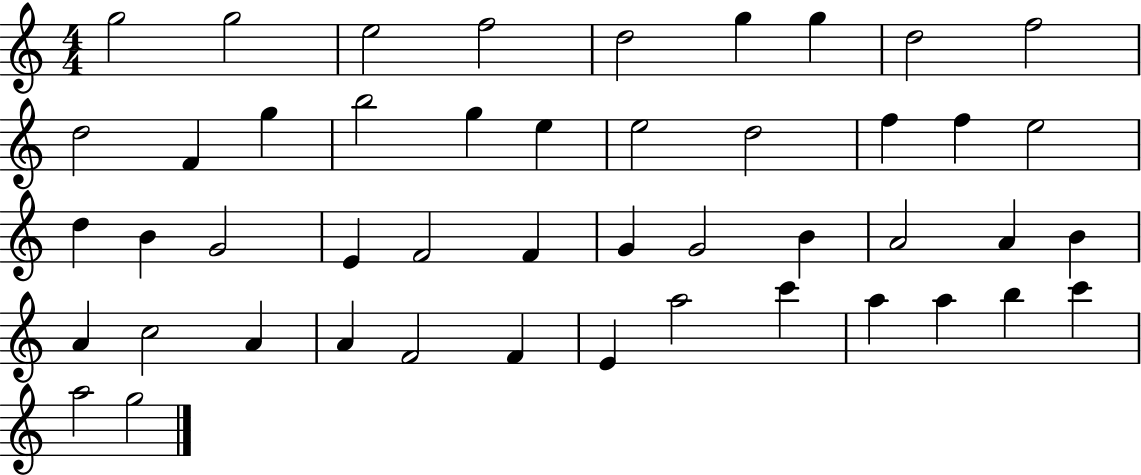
X:1
T:
M:4/4
L:1/8
K:C
g4 g4 | e4 f4 | d4 g2 g2 | d4 f4 |
d4 F2 g2 | b4 g2 e2 | e4 d4 | f2 f2 e4 |
d2 B2 G4 | E2 F4 F2 | G2 G4 B2 | A4 A2 B2 |
A2 c4 A2 | A2 F4 F2 | E2 a4 c'2 | a2 a2 b2 c'2 |
a4 g4 |]